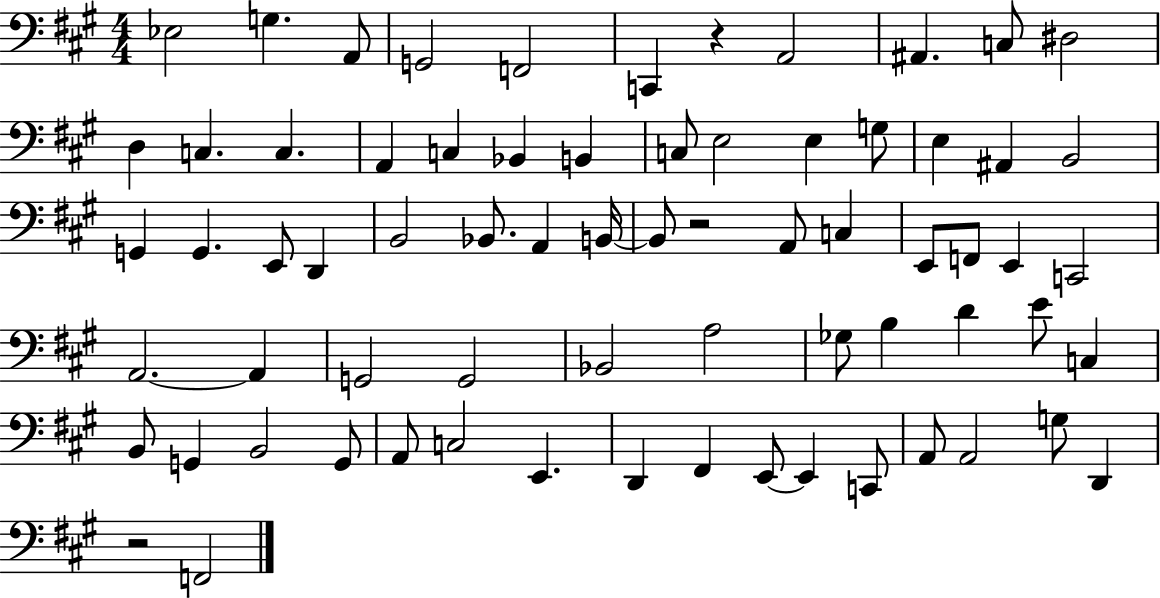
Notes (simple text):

Eb3/h G3/q. A2/e G2/h F2/h C2/q R/q A2/h A#2/q. C3/e D#3/h D3/q C3/q. C3/q. A2/q C3/q Bb2/q B2/q C3/e E3/h E3/q G3/e E3/q A#2/q B2/h G2/q G2/q. E2/e D2/q B2/h Bb2/e. A2/q B2/s B2/e R/h A2/e C3/q E2/e F2/e E2/q C2/h A2/h. A2/q G2/h G2/h Bb2/h A3/h Gb3/e B3/q D4/q E4/e C3/q B2/e G2/q B2/h G2/e A2/e C3/h E2/q. D2/q F#2/q E2/e E2/q C2/e A2/e A2/h G3/e D2/q R/h F2/h